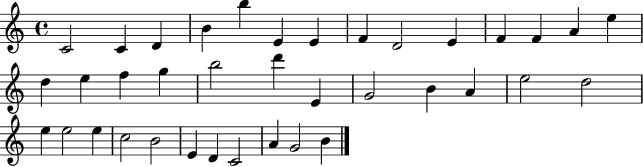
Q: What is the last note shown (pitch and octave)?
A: B4